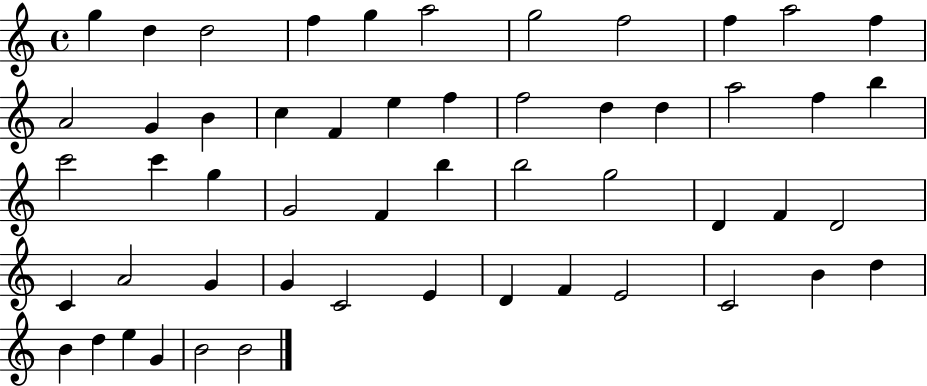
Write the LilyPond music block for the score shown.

{
  \clef treble
  \time 4/4
  \defaultTimeSignature
  \key c \major
  g''4 d''4 d''2 | f''4 g''4 a''2 | g''2 f''2 | f''4 a''2 f''4 | \break a'2 g'4 b'4 | c''4 f'4 e''4 f''4 | f''2 d''4 d''4 | a''2 f''4 b''4 | \break c'''2 c'''4 g''4 | g'2 f'4 b''4 | b''2 g''2 | d'4 f'4 d'2 | \break c'4 a'2 g'4 | g'4 c'2 e'4 | d'4 f'4 e'2 | c'2 b'4 d''4 | \break b'4 d''4 e''4 g'4 | b'2 b'2 | \bar "|."
}